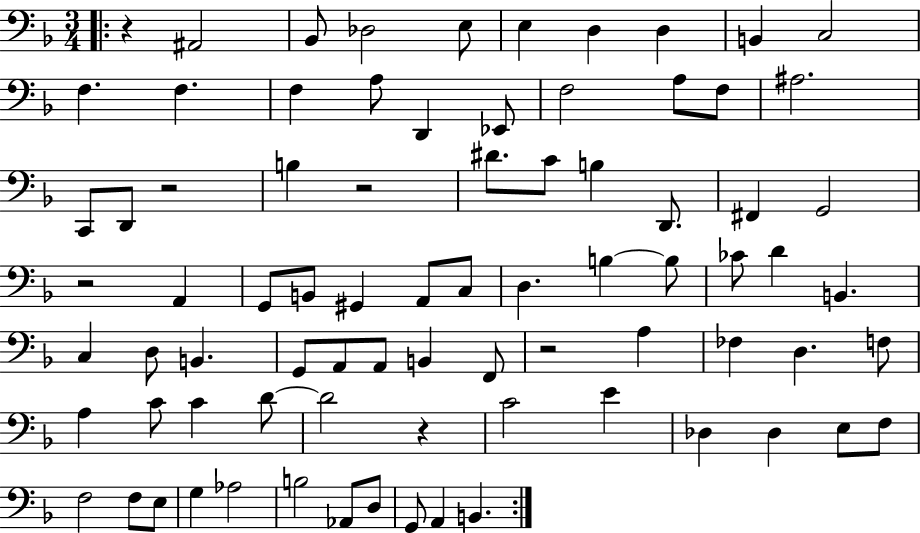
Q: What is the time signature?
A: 3/4